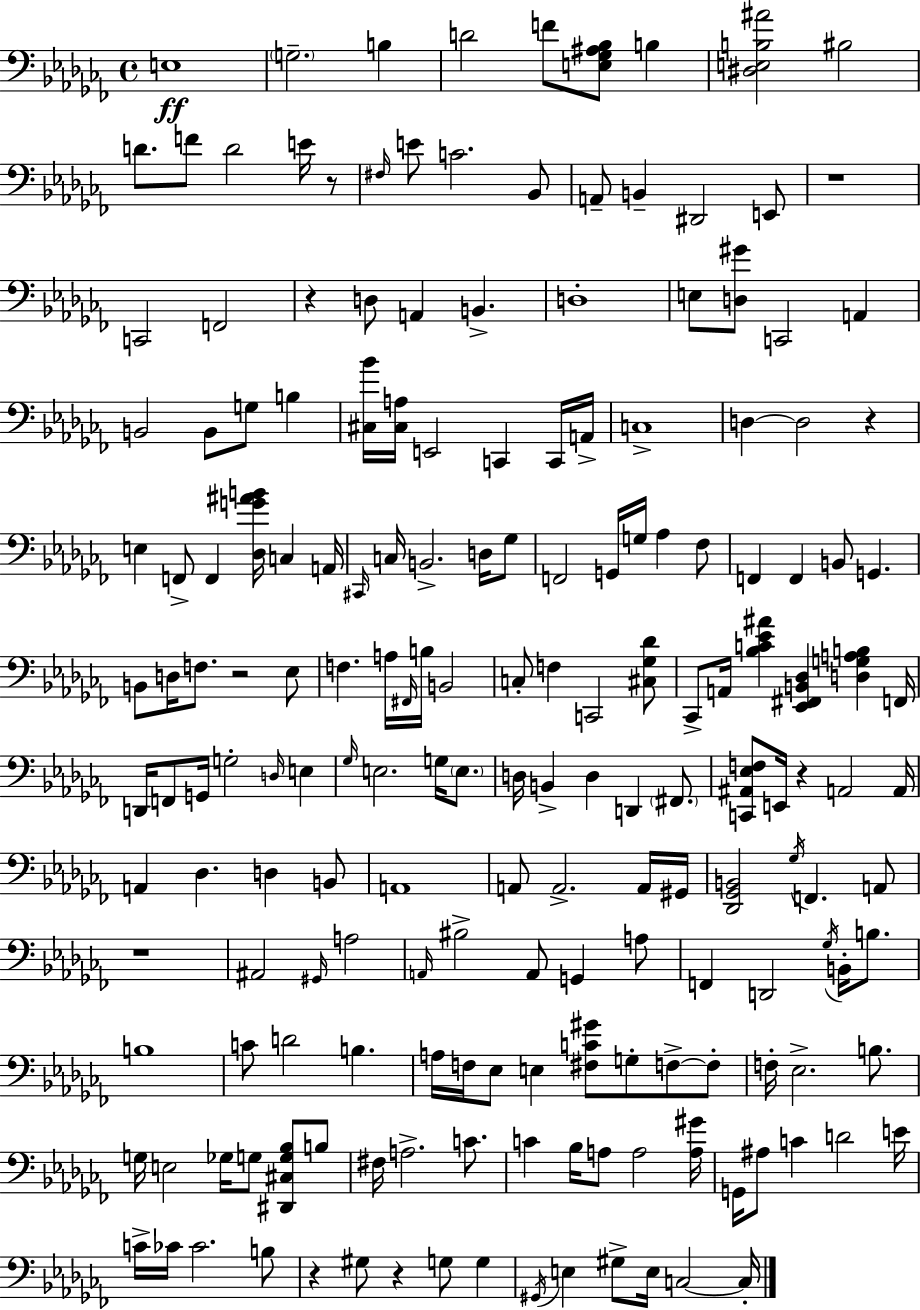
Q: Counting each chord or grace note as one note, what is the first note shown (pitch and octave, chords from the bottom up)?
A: E3